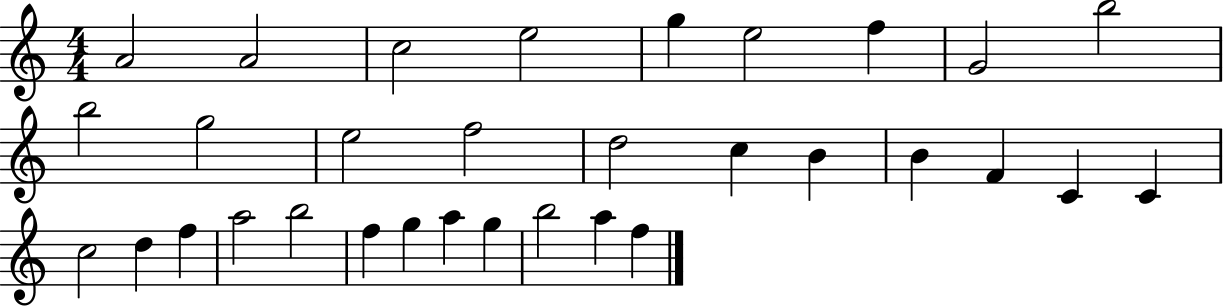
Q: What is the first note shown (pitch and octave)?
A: A4